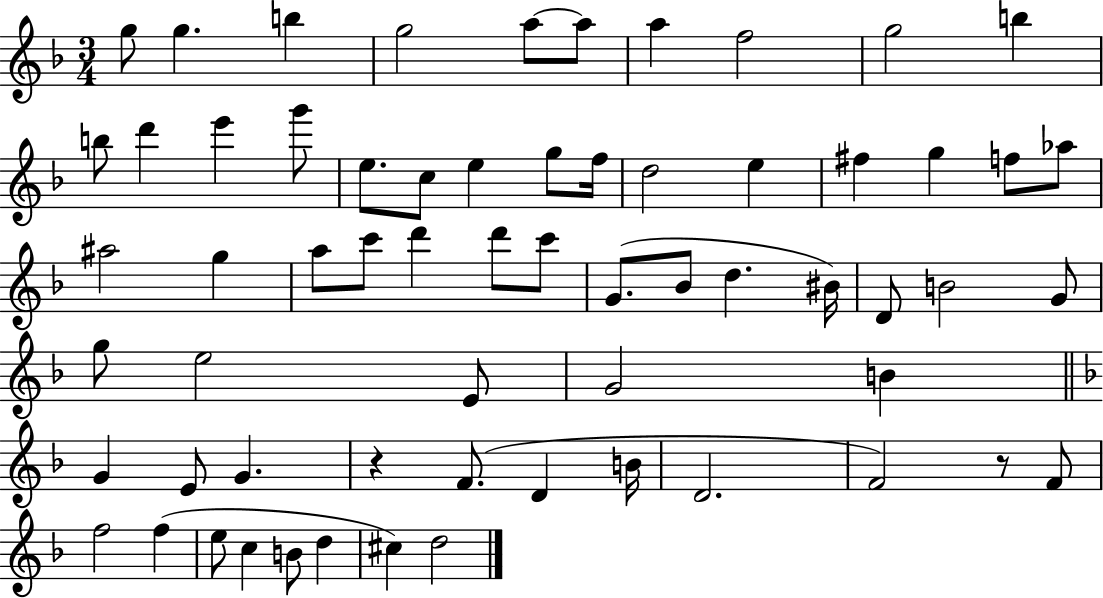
G5/e G5/q. B5/q G5/h A5/e A5/e A5/q F5/h G5/h B5/q B5/e D6/q E6/q G6/e E5/e. C5/e E5/q G5/e F5/s D5/h E5/q F#5/q G5/q F5/e Ab5/e A#5/h G5/q A5/e C6/e D6/q D6/e C6/e G4/e. Bb4/e D5/q. B#4/s D4/e B4/h G4/e G5/e E5/h E4/e G4/h B4/q G4/q E4/e G4/q. R/q F4/e. D4/q B4/s D4/h. F4/h R/e F4/e F5/h F5/q E5/e C5/q B4/e D5/q C#5/q D5/h